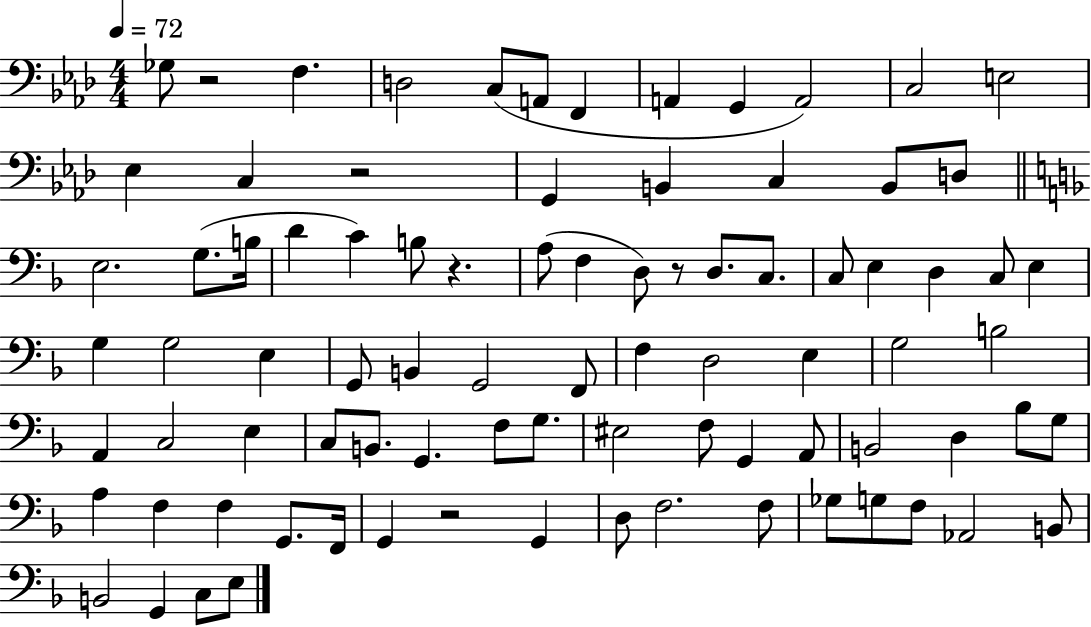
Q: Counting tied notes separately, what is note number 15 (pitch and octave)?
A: B2